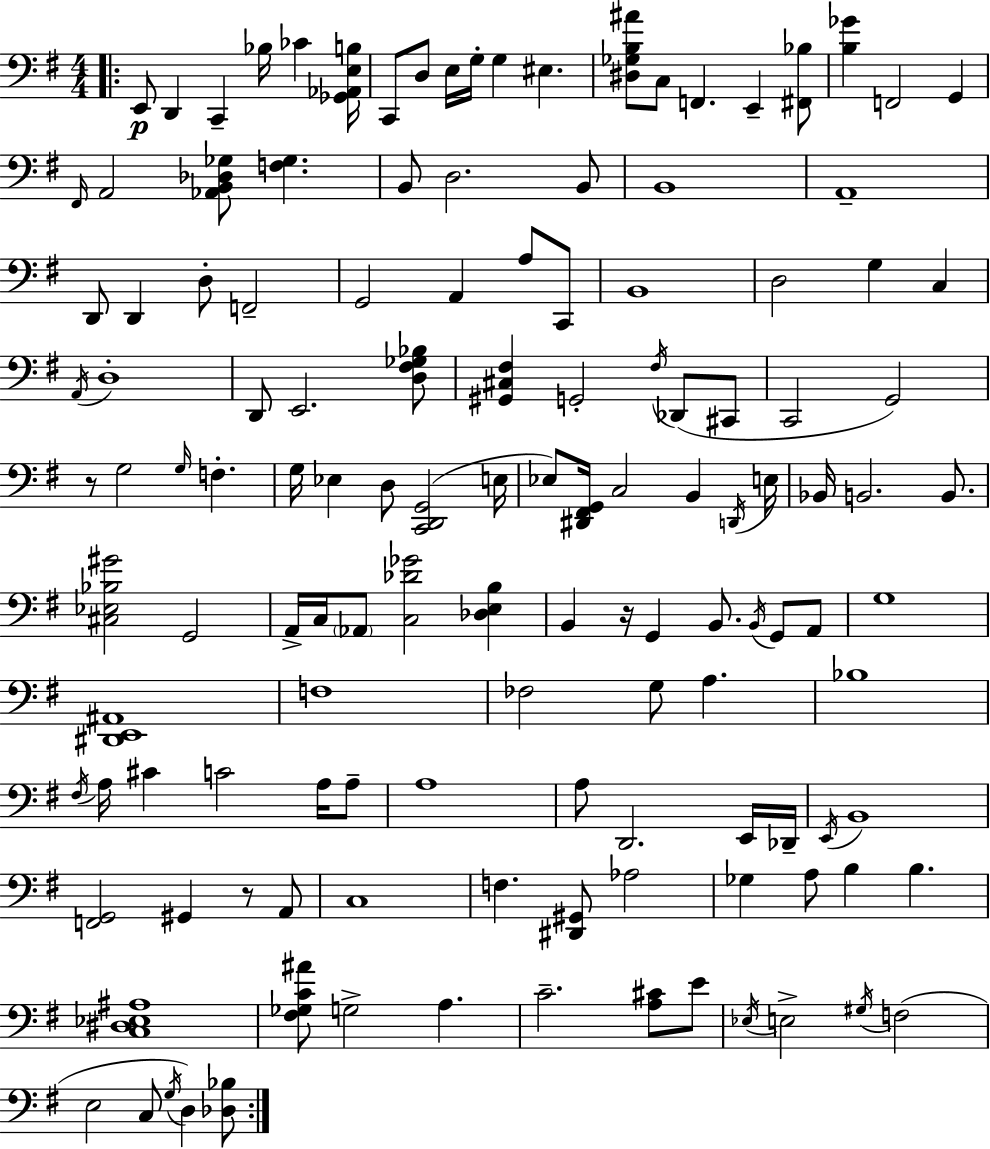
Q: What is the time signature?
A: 4/4